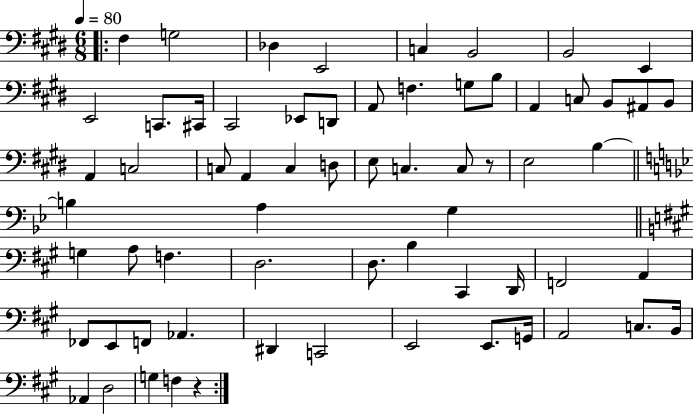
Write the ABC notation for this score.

X:1
T:
M:6/8
L:1/8
Q:1/4=80
K:E clef=bass
|: F,2 =G,4 | _D,2 E,,4 | =C,2 B,,4 | B,,4 E,,2 |
E,,4 =C,,3/2 ^C,,/2 | C,,4 _E,, =D,, | A,, =F,3 =G, B, | A,,2 =C, B,, ^A,, B,, |
A,,2 =C,4 | =C, A,,2 =C,2 =D, | E, =C,3 =C, z | E,4 B,2- ||
K:Gm clef=bass
=B,2 A,2 G,2 ||
K:A clef=bass
=G,2 A, =F,3 | D,6 | D,3/2 B,2 C,,2 D,,/2 | =F,,4 A,,2 |
_F,, E,, =F,, _A,,3 | ^D,,2 =C,,4 | E,,4 E,,3/2 =G,,/2 | A,,4 =C,3/2 B,,/2 |
_A,,2 D,4 | =G,2 =F,2 z2 :|